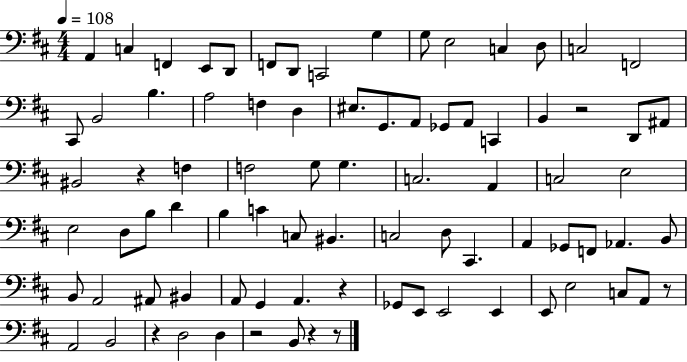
{
  \clef bass
  \numericTimeSignature
  \time 4/4
  \key d \major
  \tempo 4 = 108
  a,4 c4 f,4 e,8 d,8 | f,8 d,8 c,2 g4 | g8 e2 c4 d8 | c2 f,2 | \break cis,8 b,2 b4. | a2 f4 d4 | eis8. g,8. a,8 ges,8 a,8 c,4 | b,4 r2 d,8 ais,8 | \break bis,2 r4 f4 | f2 g8 g4. | c2. a,4 | c2 e2 | \break e2 d8 b8 d'4 | b4 c'4 c8 bis,4. | c2 d8 cis,4. | a,4 ges,8 f,8 aes,4. b,8 | \break b,8 a,2 ais,8 bis,4 | a,8 g,4 a,4. r4 | ges,8 e,8 e,2 e,4 | e,8 e2 c8 a,8 r8 | \break a,2 b,2 | r4 d2 d4 | r2 b,8 r4 r8 | \bar "|."
}